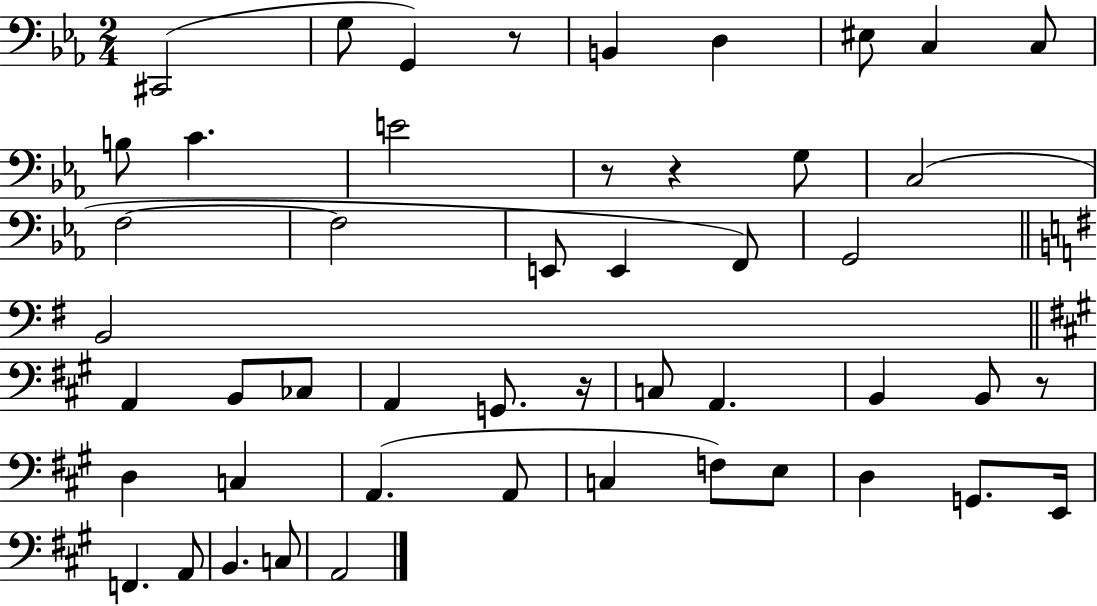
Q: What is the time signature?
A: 2/4